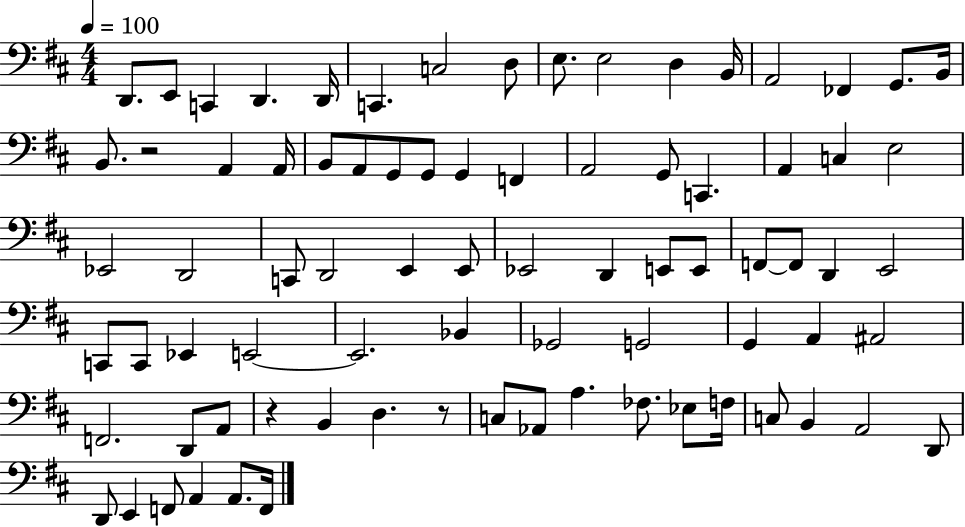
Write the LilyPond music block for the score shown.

{
  \clef bass
  \numericTimeSignature
  \time 4/4
  \key d \major
  \tempo 4 = 100
  d,8. e,8 c,4 d,4. d,16 | c,4. c2 d8 | e8. e2 d4 b,16 | a,2 fes,4 g,8. b,16 | \break b,8. r2 a,4 a,16 | b,8 a,8 g,8 g,8 g,4 f,4 | a,2 g,8 c,4. | a,4 c4 e2 | \break ees,2 d,2 | c,8 d,2 e,4 e,8 | ees,2 d,4 e,8 e,8 | f,8~ f,8 d,4 e,2 | \break c,8 c,8 ees,4 e,2~ | e,2. bes,4 | ges,2 g,2 | g,4 a,4 ais,2 | \break f,2. d,8 a,8 | r4 b,4 d4. r8 | c8 aes,8 a4. fes8. ees8 f16 | c8 b,4 a,2 d,8 | \break d,8 e,4 f,8 a,4 a,8. f,16 | \bar "|."
}